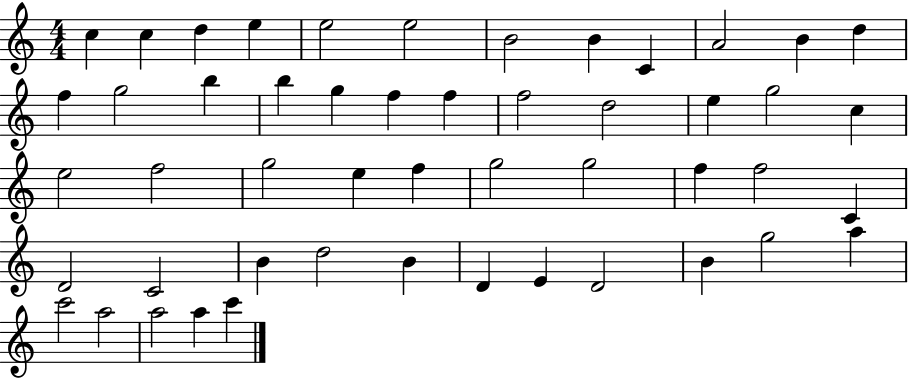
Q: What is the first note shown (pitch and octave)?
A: C5